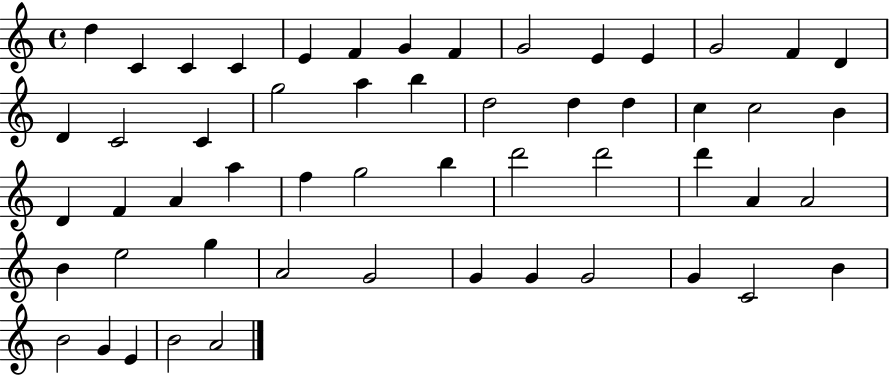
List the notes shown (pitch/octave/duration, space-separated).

D5/q C4/q C4/q C4/q E4/q F4/q G4/q F4/q G4/h E4/q E4/q G4/h F4/q D4/q D4/q C4/h C4/q G5/h A5/q B5/q D5/h D5/q D5/q C5/q C5/h B4/q D4/q F4/q A4/q A5/q F5/q G5/h B5/q D6/h D6/h D6/q A4/q A4/h B4/q E5/h G5/q A4/h G4/h G4/q G4/q G4/h G4/q C4/h B4/q B4/h G4/q E4/q B4/h A4/h